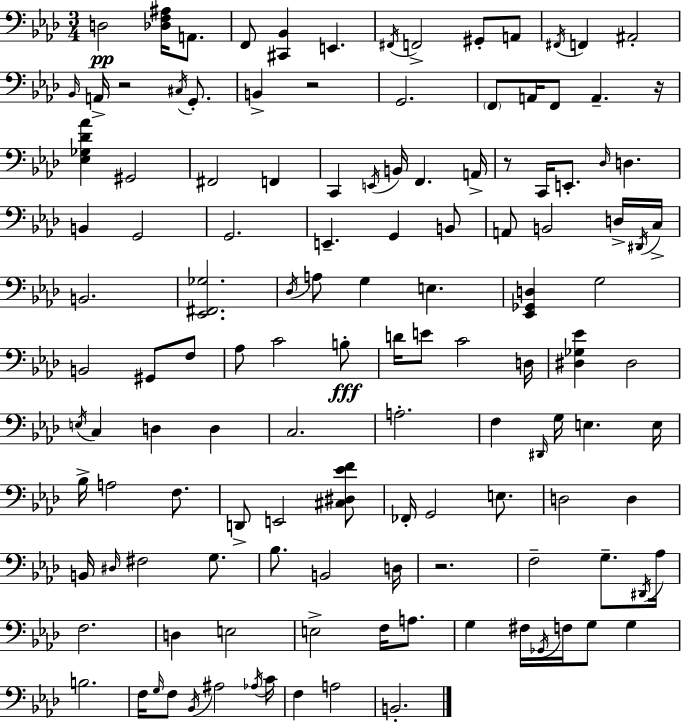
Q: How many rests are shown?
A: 5